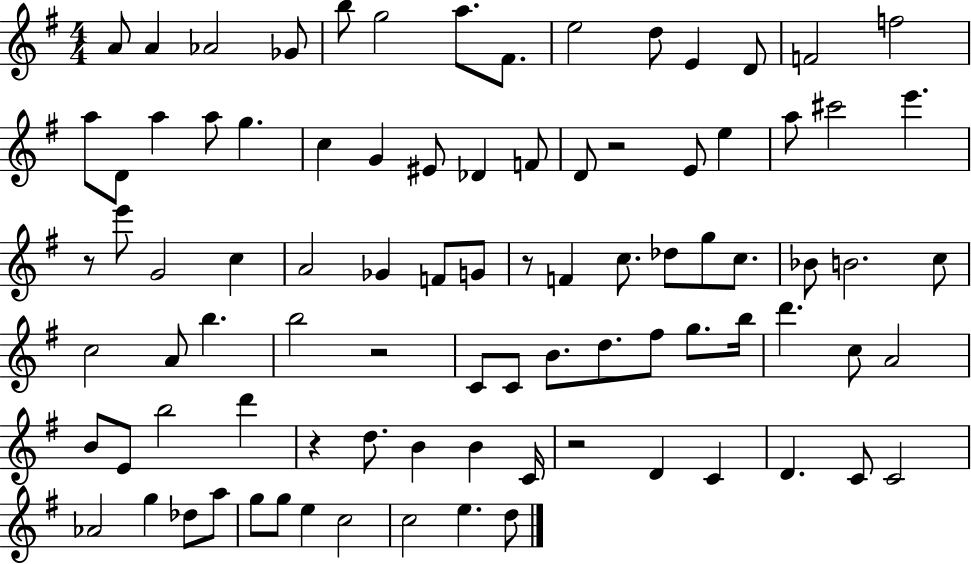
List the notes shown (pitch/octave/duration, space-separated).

A4/e A4/q Ab4/h Gb4/e B5/e G5/h A5/e. F#4/e. E5/h D5/e E4/q D4/e F4/h F5/h A5/e D4/e A5/q A5/e G5/q. C5/q G4/q E#4/e Db4/q F4/e D4/e R/h E4/e E5/q A5/e C#6/h E6/q. R/e E6/e G4/h C5/q A4/h Gb4/q F4/e G4/e R/e F4/q C5/e. Db5/e G5/e C5/e. Bb4/e B4/h. C5/e C5/h A4/e B5/q. B5/h R/h C4/e C4/e B4/e. D5/e. F#5/e G5/e. B5/s D6/q. C5/e A4/h B4/e E4/e B5/h D6/q R/q D5/e. B4/q B4/q C4/s R/h D4/q C4/q D4/q. C4/e C4/h Ab4/h G5/q Db5/e A5/e G5/e G5/e E5/q C5/h C5/h E5/q. D5/e